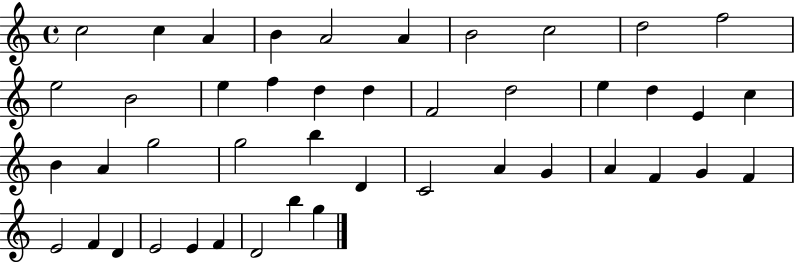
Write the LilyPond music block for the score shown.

{
  \clef treble
  \time 4/4
  \defaultTimeSignature
  \key c \major
  c''2 c''4 a'4 | b'4 a'2 a'4 | b'2 c''2 | d''2 f''2 | \break e''2 b'2 | e''4 f''4 d''4 d''4 | f'2 d''2 | e''4 d''4 e'4 c''4 | \break b'4 a'4 g''2 | g''2 b''4 d'4 | c'2 a'4 g'4 | a'4 f'4 g'4 f'4 | \break e'2 f'4 d'4 | e'2 e'4 f'4 | d'2 b''4 g''4 | \bar "|."
}